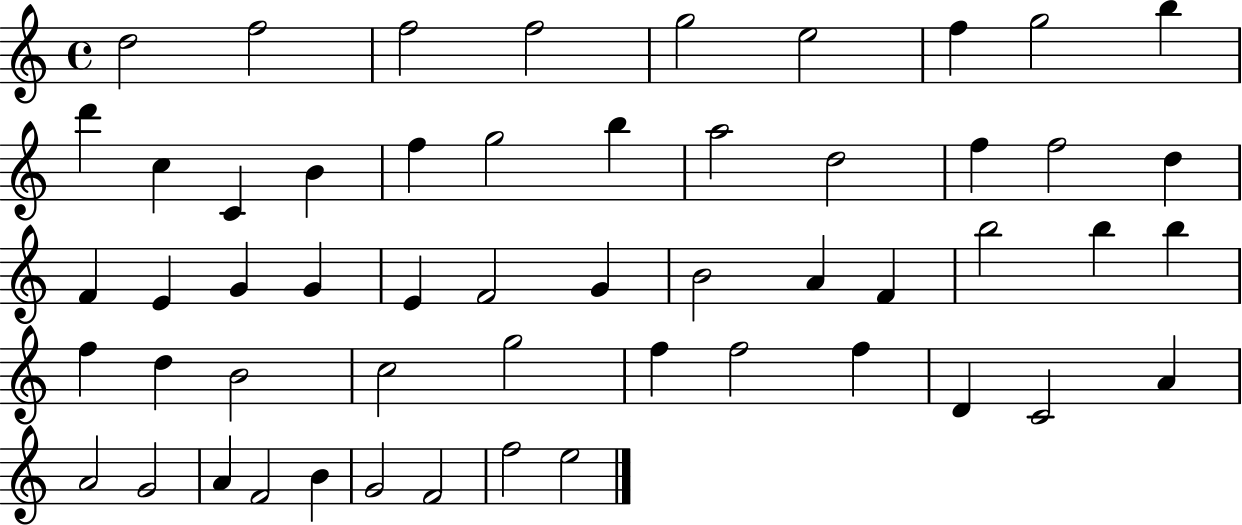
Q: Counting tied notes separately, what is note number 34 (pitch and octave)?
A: B5